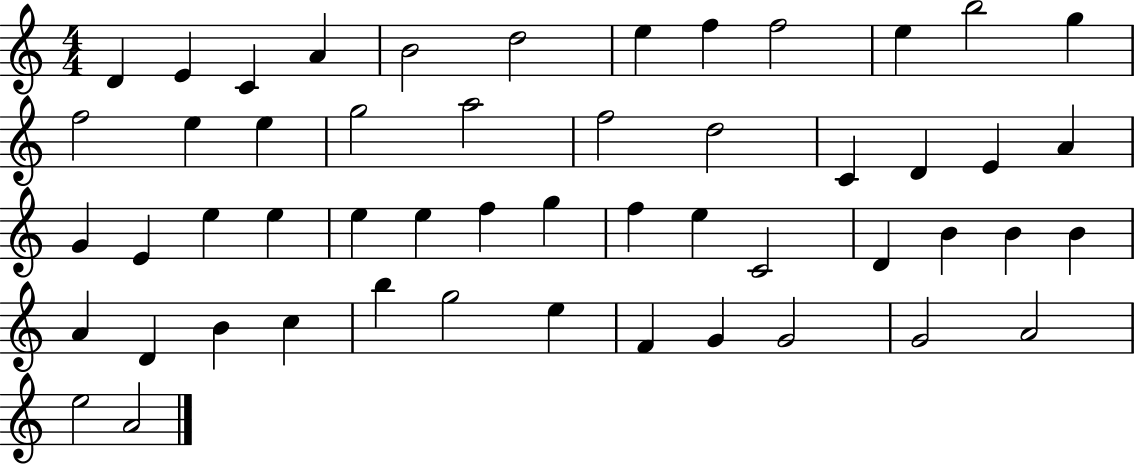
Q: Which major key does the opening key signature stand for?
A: C major